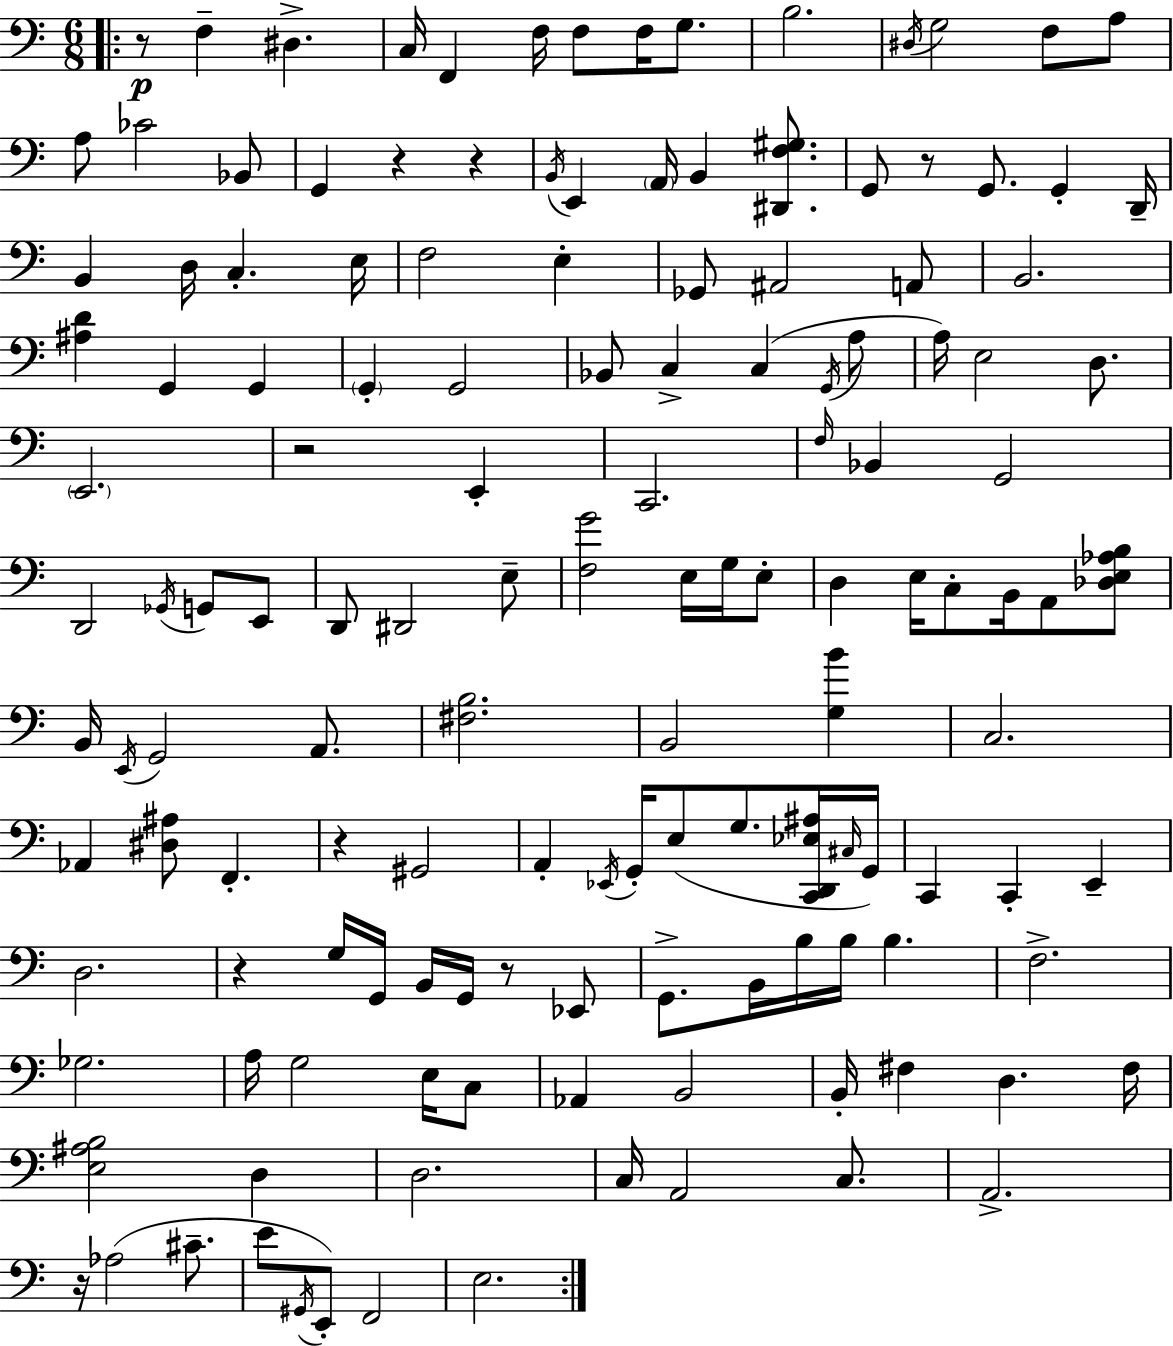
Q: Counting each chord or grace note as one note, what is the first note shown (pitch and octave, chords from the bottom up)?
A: F3